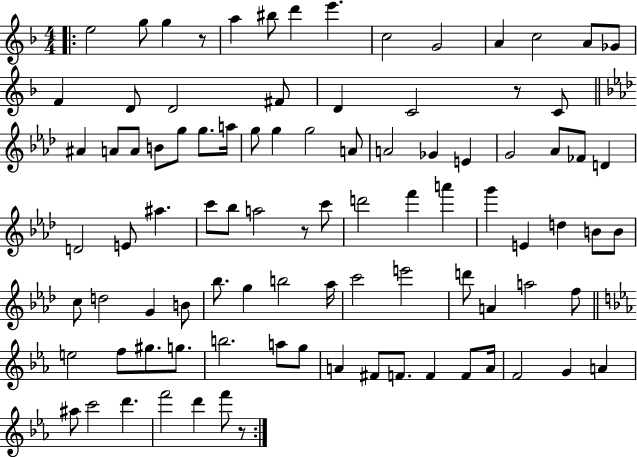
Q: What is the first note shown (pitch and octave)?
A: E5